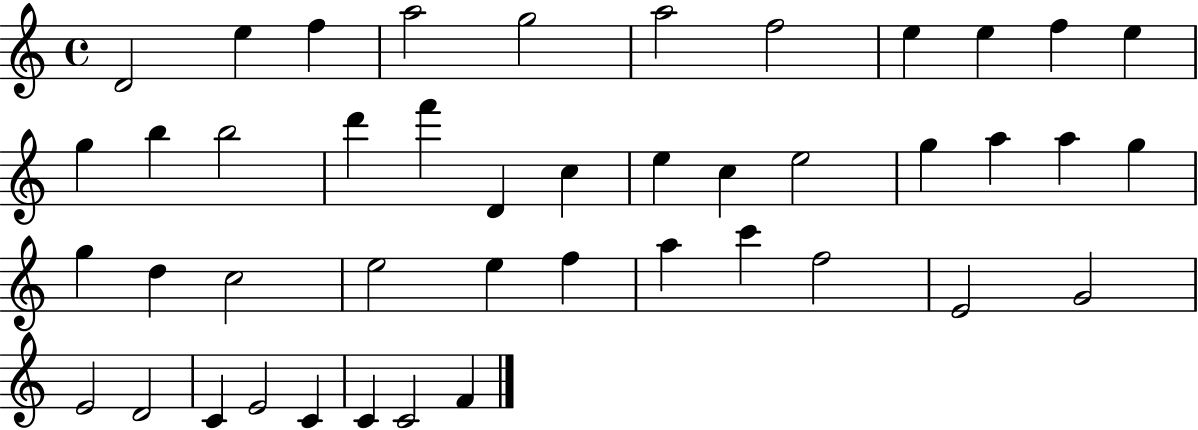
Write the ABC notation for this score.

X:1
T:
M:C
L:1/8
K:C
D4 e2 f2 | a4 g4 | a4 f4 | e2 e2 f2 e2 |
g2 b2 b4 | d'2 f'2 D2 c2 | e2 c2 e4 | g2 a2 a2 g2 |
g2 d2 c4 | e4 e2 f2 | a2 c'2 f4 | E4 G4 |
E4 D4 | C2 E4 C2 | C2 C4 F2 |]